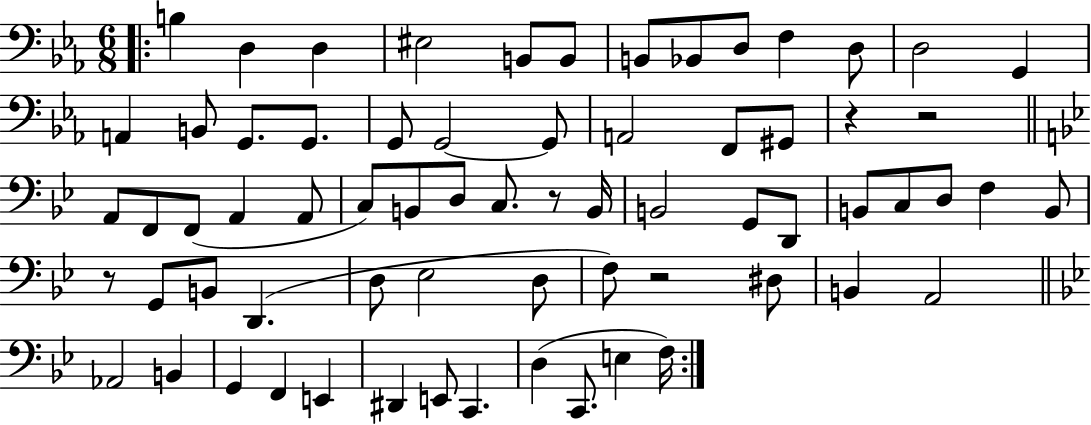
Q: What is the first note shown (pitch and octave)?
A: B3